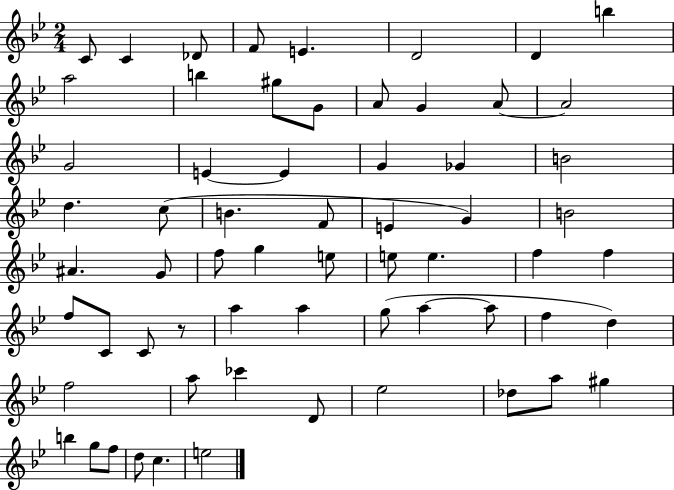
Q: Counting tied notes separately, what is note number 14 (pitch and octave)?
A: G4